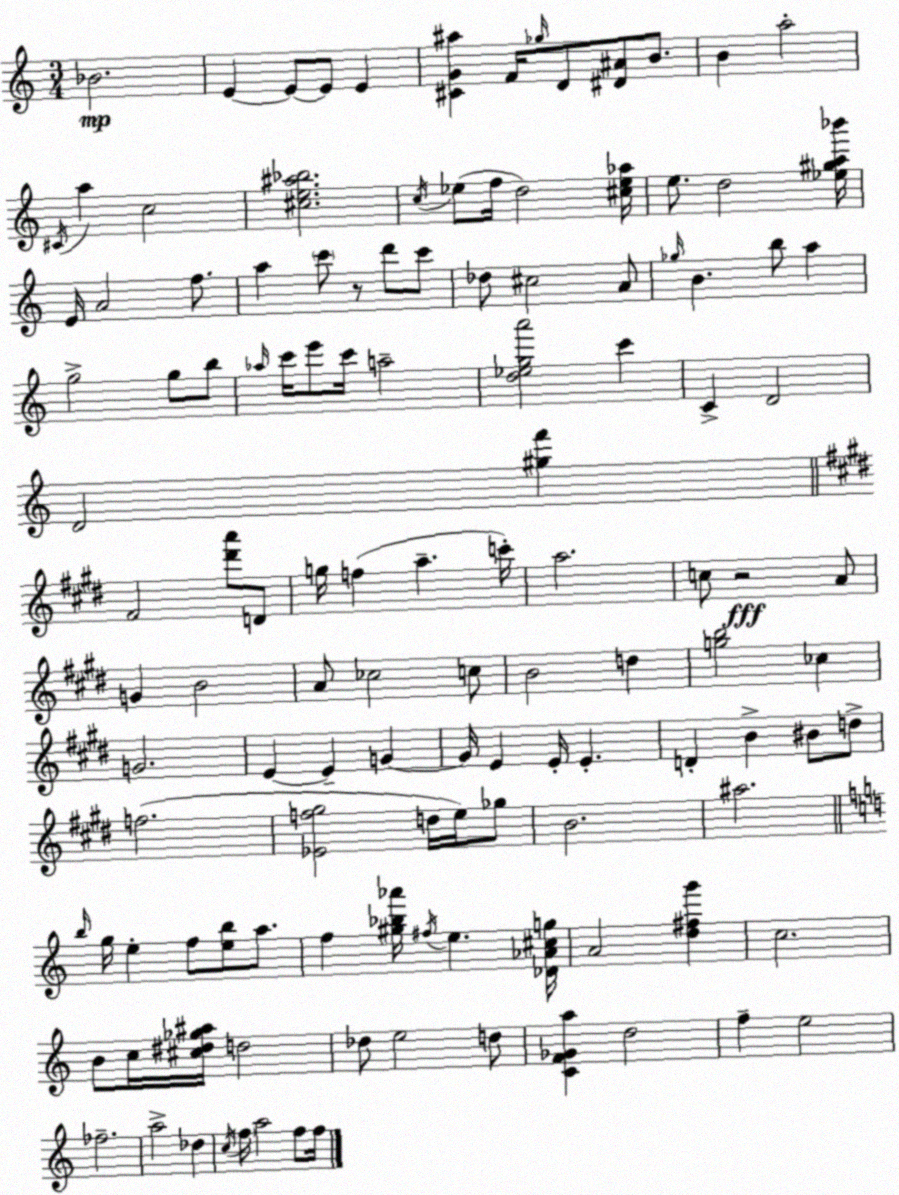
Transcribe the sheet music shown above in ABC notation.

X:1
T:
M:3/4
L:1/8
K:C
!mp!_B6 | E2- E- E E2 | [^CG^a]2 F/2 {_g/2} D [^D^A] B3/2 | B2 .a4 |
{/^C/2} a2 =c4 | [^ce^a_b]6 | {/c/2} (_e f/2 d4) [^c_e_a]/2 | e3/2 d4 [_e^ga_b']/2 |
E/2 A4 f3/2 | a2 c' z d' c' | _d ^c4 A | {_g/2} B3 b a2 |
!accent!g4 g b | {_a/2} c'/2 e' c'/2 !tenuto!=a4 | [d_ega']4 c'2 | !accent!C2 D4 |
D4 [^gf']2 ||
K:E
F4 [d'a'] =D | =g/2 (=f2 !tenuto!a3 .=c'/2) | a6 | =c !fff!z4 A |
=G2 B4 | A _c4 =c | B4 =d2 | [=gb]4 _c2 |
=G6 | E2- !tenuto!E2 =G2- | =G/2 E2 .E/2 .E3 | .=D2 !accent!B2 ^B !accent!=d |
(=f6 | [_E=fg]4 =d/2 =e/2) _g | B6 | ^a6 ||
K:Am
{b/2} g/2 .e2 f [eb] a3/2 | f2 [^g_b_a']/2 {/^f/2} e3 [_D_A^c=g]/2 | A4 [d^fg']2 | c6 |
B c/2 [^c^d_g^a]/2 =d4 | _d e4 =d | [CF_Ga]2 d4 | !tenuto!f2 e4 |
!tenuto!_f6 | !accent!a4 _d2 | {/c/2} f/2 a4 f f/2 |]